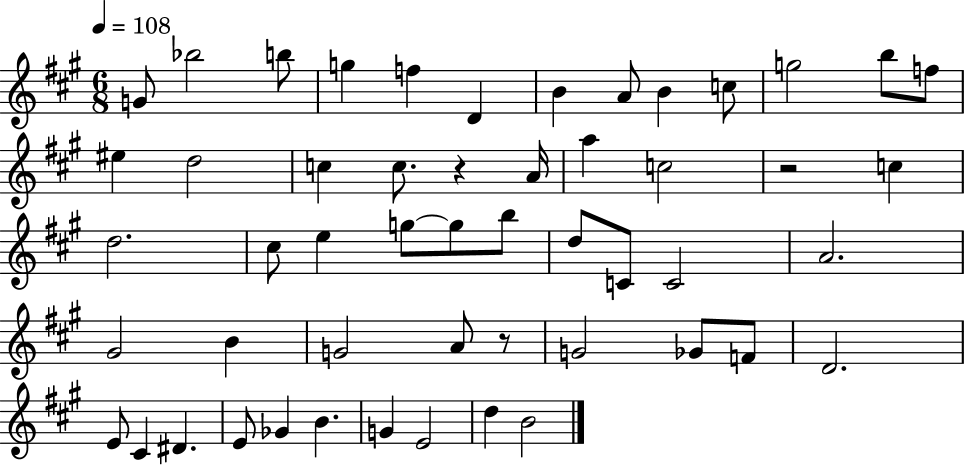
G4/e Bb5/h B5/e G5/q F5/q D4/q B4/q A4/e B4/q C5/e G5/h B5/e F5/e E#5/q D5/h C5/q C5/e. R/q A4/s A5/q C5/h R/h C5/q D5/h. C#5/e E5/q G5/e G5/e B5/e D5/e C4/e C4/h A4/h. G#4/h B4/q G4/h A4/e R/e G4/h Gb4/e F4/e D4/h. E4/e C#4/q D#4/q. E4/e Gb4/q B4/q. G4/q E4/h D5/q B4/h